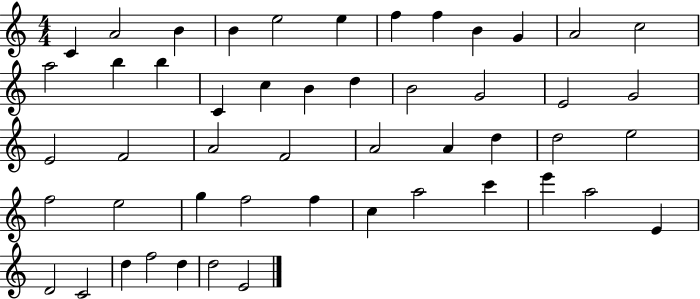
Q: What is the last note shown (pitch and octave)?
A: E4